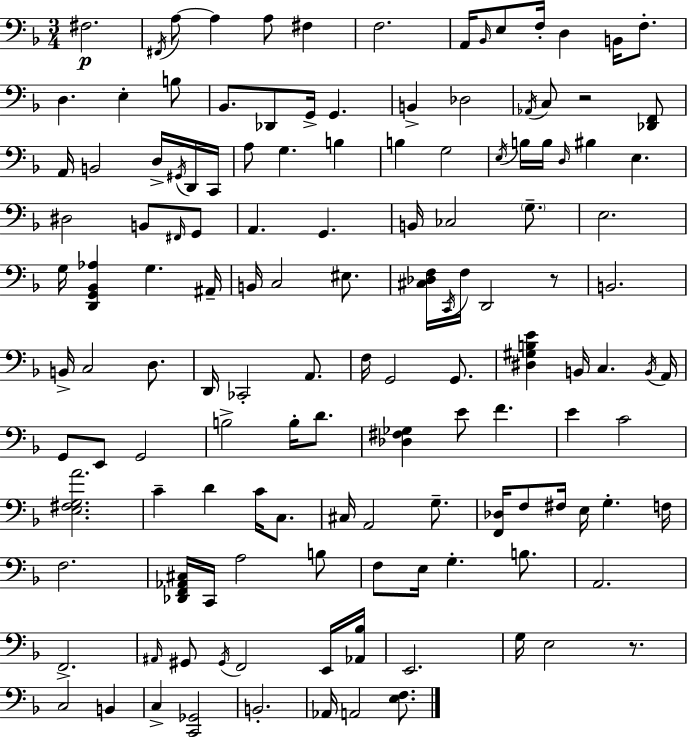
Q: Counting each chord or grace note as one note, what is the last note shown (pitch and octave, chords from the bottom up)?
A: [E3,F3]